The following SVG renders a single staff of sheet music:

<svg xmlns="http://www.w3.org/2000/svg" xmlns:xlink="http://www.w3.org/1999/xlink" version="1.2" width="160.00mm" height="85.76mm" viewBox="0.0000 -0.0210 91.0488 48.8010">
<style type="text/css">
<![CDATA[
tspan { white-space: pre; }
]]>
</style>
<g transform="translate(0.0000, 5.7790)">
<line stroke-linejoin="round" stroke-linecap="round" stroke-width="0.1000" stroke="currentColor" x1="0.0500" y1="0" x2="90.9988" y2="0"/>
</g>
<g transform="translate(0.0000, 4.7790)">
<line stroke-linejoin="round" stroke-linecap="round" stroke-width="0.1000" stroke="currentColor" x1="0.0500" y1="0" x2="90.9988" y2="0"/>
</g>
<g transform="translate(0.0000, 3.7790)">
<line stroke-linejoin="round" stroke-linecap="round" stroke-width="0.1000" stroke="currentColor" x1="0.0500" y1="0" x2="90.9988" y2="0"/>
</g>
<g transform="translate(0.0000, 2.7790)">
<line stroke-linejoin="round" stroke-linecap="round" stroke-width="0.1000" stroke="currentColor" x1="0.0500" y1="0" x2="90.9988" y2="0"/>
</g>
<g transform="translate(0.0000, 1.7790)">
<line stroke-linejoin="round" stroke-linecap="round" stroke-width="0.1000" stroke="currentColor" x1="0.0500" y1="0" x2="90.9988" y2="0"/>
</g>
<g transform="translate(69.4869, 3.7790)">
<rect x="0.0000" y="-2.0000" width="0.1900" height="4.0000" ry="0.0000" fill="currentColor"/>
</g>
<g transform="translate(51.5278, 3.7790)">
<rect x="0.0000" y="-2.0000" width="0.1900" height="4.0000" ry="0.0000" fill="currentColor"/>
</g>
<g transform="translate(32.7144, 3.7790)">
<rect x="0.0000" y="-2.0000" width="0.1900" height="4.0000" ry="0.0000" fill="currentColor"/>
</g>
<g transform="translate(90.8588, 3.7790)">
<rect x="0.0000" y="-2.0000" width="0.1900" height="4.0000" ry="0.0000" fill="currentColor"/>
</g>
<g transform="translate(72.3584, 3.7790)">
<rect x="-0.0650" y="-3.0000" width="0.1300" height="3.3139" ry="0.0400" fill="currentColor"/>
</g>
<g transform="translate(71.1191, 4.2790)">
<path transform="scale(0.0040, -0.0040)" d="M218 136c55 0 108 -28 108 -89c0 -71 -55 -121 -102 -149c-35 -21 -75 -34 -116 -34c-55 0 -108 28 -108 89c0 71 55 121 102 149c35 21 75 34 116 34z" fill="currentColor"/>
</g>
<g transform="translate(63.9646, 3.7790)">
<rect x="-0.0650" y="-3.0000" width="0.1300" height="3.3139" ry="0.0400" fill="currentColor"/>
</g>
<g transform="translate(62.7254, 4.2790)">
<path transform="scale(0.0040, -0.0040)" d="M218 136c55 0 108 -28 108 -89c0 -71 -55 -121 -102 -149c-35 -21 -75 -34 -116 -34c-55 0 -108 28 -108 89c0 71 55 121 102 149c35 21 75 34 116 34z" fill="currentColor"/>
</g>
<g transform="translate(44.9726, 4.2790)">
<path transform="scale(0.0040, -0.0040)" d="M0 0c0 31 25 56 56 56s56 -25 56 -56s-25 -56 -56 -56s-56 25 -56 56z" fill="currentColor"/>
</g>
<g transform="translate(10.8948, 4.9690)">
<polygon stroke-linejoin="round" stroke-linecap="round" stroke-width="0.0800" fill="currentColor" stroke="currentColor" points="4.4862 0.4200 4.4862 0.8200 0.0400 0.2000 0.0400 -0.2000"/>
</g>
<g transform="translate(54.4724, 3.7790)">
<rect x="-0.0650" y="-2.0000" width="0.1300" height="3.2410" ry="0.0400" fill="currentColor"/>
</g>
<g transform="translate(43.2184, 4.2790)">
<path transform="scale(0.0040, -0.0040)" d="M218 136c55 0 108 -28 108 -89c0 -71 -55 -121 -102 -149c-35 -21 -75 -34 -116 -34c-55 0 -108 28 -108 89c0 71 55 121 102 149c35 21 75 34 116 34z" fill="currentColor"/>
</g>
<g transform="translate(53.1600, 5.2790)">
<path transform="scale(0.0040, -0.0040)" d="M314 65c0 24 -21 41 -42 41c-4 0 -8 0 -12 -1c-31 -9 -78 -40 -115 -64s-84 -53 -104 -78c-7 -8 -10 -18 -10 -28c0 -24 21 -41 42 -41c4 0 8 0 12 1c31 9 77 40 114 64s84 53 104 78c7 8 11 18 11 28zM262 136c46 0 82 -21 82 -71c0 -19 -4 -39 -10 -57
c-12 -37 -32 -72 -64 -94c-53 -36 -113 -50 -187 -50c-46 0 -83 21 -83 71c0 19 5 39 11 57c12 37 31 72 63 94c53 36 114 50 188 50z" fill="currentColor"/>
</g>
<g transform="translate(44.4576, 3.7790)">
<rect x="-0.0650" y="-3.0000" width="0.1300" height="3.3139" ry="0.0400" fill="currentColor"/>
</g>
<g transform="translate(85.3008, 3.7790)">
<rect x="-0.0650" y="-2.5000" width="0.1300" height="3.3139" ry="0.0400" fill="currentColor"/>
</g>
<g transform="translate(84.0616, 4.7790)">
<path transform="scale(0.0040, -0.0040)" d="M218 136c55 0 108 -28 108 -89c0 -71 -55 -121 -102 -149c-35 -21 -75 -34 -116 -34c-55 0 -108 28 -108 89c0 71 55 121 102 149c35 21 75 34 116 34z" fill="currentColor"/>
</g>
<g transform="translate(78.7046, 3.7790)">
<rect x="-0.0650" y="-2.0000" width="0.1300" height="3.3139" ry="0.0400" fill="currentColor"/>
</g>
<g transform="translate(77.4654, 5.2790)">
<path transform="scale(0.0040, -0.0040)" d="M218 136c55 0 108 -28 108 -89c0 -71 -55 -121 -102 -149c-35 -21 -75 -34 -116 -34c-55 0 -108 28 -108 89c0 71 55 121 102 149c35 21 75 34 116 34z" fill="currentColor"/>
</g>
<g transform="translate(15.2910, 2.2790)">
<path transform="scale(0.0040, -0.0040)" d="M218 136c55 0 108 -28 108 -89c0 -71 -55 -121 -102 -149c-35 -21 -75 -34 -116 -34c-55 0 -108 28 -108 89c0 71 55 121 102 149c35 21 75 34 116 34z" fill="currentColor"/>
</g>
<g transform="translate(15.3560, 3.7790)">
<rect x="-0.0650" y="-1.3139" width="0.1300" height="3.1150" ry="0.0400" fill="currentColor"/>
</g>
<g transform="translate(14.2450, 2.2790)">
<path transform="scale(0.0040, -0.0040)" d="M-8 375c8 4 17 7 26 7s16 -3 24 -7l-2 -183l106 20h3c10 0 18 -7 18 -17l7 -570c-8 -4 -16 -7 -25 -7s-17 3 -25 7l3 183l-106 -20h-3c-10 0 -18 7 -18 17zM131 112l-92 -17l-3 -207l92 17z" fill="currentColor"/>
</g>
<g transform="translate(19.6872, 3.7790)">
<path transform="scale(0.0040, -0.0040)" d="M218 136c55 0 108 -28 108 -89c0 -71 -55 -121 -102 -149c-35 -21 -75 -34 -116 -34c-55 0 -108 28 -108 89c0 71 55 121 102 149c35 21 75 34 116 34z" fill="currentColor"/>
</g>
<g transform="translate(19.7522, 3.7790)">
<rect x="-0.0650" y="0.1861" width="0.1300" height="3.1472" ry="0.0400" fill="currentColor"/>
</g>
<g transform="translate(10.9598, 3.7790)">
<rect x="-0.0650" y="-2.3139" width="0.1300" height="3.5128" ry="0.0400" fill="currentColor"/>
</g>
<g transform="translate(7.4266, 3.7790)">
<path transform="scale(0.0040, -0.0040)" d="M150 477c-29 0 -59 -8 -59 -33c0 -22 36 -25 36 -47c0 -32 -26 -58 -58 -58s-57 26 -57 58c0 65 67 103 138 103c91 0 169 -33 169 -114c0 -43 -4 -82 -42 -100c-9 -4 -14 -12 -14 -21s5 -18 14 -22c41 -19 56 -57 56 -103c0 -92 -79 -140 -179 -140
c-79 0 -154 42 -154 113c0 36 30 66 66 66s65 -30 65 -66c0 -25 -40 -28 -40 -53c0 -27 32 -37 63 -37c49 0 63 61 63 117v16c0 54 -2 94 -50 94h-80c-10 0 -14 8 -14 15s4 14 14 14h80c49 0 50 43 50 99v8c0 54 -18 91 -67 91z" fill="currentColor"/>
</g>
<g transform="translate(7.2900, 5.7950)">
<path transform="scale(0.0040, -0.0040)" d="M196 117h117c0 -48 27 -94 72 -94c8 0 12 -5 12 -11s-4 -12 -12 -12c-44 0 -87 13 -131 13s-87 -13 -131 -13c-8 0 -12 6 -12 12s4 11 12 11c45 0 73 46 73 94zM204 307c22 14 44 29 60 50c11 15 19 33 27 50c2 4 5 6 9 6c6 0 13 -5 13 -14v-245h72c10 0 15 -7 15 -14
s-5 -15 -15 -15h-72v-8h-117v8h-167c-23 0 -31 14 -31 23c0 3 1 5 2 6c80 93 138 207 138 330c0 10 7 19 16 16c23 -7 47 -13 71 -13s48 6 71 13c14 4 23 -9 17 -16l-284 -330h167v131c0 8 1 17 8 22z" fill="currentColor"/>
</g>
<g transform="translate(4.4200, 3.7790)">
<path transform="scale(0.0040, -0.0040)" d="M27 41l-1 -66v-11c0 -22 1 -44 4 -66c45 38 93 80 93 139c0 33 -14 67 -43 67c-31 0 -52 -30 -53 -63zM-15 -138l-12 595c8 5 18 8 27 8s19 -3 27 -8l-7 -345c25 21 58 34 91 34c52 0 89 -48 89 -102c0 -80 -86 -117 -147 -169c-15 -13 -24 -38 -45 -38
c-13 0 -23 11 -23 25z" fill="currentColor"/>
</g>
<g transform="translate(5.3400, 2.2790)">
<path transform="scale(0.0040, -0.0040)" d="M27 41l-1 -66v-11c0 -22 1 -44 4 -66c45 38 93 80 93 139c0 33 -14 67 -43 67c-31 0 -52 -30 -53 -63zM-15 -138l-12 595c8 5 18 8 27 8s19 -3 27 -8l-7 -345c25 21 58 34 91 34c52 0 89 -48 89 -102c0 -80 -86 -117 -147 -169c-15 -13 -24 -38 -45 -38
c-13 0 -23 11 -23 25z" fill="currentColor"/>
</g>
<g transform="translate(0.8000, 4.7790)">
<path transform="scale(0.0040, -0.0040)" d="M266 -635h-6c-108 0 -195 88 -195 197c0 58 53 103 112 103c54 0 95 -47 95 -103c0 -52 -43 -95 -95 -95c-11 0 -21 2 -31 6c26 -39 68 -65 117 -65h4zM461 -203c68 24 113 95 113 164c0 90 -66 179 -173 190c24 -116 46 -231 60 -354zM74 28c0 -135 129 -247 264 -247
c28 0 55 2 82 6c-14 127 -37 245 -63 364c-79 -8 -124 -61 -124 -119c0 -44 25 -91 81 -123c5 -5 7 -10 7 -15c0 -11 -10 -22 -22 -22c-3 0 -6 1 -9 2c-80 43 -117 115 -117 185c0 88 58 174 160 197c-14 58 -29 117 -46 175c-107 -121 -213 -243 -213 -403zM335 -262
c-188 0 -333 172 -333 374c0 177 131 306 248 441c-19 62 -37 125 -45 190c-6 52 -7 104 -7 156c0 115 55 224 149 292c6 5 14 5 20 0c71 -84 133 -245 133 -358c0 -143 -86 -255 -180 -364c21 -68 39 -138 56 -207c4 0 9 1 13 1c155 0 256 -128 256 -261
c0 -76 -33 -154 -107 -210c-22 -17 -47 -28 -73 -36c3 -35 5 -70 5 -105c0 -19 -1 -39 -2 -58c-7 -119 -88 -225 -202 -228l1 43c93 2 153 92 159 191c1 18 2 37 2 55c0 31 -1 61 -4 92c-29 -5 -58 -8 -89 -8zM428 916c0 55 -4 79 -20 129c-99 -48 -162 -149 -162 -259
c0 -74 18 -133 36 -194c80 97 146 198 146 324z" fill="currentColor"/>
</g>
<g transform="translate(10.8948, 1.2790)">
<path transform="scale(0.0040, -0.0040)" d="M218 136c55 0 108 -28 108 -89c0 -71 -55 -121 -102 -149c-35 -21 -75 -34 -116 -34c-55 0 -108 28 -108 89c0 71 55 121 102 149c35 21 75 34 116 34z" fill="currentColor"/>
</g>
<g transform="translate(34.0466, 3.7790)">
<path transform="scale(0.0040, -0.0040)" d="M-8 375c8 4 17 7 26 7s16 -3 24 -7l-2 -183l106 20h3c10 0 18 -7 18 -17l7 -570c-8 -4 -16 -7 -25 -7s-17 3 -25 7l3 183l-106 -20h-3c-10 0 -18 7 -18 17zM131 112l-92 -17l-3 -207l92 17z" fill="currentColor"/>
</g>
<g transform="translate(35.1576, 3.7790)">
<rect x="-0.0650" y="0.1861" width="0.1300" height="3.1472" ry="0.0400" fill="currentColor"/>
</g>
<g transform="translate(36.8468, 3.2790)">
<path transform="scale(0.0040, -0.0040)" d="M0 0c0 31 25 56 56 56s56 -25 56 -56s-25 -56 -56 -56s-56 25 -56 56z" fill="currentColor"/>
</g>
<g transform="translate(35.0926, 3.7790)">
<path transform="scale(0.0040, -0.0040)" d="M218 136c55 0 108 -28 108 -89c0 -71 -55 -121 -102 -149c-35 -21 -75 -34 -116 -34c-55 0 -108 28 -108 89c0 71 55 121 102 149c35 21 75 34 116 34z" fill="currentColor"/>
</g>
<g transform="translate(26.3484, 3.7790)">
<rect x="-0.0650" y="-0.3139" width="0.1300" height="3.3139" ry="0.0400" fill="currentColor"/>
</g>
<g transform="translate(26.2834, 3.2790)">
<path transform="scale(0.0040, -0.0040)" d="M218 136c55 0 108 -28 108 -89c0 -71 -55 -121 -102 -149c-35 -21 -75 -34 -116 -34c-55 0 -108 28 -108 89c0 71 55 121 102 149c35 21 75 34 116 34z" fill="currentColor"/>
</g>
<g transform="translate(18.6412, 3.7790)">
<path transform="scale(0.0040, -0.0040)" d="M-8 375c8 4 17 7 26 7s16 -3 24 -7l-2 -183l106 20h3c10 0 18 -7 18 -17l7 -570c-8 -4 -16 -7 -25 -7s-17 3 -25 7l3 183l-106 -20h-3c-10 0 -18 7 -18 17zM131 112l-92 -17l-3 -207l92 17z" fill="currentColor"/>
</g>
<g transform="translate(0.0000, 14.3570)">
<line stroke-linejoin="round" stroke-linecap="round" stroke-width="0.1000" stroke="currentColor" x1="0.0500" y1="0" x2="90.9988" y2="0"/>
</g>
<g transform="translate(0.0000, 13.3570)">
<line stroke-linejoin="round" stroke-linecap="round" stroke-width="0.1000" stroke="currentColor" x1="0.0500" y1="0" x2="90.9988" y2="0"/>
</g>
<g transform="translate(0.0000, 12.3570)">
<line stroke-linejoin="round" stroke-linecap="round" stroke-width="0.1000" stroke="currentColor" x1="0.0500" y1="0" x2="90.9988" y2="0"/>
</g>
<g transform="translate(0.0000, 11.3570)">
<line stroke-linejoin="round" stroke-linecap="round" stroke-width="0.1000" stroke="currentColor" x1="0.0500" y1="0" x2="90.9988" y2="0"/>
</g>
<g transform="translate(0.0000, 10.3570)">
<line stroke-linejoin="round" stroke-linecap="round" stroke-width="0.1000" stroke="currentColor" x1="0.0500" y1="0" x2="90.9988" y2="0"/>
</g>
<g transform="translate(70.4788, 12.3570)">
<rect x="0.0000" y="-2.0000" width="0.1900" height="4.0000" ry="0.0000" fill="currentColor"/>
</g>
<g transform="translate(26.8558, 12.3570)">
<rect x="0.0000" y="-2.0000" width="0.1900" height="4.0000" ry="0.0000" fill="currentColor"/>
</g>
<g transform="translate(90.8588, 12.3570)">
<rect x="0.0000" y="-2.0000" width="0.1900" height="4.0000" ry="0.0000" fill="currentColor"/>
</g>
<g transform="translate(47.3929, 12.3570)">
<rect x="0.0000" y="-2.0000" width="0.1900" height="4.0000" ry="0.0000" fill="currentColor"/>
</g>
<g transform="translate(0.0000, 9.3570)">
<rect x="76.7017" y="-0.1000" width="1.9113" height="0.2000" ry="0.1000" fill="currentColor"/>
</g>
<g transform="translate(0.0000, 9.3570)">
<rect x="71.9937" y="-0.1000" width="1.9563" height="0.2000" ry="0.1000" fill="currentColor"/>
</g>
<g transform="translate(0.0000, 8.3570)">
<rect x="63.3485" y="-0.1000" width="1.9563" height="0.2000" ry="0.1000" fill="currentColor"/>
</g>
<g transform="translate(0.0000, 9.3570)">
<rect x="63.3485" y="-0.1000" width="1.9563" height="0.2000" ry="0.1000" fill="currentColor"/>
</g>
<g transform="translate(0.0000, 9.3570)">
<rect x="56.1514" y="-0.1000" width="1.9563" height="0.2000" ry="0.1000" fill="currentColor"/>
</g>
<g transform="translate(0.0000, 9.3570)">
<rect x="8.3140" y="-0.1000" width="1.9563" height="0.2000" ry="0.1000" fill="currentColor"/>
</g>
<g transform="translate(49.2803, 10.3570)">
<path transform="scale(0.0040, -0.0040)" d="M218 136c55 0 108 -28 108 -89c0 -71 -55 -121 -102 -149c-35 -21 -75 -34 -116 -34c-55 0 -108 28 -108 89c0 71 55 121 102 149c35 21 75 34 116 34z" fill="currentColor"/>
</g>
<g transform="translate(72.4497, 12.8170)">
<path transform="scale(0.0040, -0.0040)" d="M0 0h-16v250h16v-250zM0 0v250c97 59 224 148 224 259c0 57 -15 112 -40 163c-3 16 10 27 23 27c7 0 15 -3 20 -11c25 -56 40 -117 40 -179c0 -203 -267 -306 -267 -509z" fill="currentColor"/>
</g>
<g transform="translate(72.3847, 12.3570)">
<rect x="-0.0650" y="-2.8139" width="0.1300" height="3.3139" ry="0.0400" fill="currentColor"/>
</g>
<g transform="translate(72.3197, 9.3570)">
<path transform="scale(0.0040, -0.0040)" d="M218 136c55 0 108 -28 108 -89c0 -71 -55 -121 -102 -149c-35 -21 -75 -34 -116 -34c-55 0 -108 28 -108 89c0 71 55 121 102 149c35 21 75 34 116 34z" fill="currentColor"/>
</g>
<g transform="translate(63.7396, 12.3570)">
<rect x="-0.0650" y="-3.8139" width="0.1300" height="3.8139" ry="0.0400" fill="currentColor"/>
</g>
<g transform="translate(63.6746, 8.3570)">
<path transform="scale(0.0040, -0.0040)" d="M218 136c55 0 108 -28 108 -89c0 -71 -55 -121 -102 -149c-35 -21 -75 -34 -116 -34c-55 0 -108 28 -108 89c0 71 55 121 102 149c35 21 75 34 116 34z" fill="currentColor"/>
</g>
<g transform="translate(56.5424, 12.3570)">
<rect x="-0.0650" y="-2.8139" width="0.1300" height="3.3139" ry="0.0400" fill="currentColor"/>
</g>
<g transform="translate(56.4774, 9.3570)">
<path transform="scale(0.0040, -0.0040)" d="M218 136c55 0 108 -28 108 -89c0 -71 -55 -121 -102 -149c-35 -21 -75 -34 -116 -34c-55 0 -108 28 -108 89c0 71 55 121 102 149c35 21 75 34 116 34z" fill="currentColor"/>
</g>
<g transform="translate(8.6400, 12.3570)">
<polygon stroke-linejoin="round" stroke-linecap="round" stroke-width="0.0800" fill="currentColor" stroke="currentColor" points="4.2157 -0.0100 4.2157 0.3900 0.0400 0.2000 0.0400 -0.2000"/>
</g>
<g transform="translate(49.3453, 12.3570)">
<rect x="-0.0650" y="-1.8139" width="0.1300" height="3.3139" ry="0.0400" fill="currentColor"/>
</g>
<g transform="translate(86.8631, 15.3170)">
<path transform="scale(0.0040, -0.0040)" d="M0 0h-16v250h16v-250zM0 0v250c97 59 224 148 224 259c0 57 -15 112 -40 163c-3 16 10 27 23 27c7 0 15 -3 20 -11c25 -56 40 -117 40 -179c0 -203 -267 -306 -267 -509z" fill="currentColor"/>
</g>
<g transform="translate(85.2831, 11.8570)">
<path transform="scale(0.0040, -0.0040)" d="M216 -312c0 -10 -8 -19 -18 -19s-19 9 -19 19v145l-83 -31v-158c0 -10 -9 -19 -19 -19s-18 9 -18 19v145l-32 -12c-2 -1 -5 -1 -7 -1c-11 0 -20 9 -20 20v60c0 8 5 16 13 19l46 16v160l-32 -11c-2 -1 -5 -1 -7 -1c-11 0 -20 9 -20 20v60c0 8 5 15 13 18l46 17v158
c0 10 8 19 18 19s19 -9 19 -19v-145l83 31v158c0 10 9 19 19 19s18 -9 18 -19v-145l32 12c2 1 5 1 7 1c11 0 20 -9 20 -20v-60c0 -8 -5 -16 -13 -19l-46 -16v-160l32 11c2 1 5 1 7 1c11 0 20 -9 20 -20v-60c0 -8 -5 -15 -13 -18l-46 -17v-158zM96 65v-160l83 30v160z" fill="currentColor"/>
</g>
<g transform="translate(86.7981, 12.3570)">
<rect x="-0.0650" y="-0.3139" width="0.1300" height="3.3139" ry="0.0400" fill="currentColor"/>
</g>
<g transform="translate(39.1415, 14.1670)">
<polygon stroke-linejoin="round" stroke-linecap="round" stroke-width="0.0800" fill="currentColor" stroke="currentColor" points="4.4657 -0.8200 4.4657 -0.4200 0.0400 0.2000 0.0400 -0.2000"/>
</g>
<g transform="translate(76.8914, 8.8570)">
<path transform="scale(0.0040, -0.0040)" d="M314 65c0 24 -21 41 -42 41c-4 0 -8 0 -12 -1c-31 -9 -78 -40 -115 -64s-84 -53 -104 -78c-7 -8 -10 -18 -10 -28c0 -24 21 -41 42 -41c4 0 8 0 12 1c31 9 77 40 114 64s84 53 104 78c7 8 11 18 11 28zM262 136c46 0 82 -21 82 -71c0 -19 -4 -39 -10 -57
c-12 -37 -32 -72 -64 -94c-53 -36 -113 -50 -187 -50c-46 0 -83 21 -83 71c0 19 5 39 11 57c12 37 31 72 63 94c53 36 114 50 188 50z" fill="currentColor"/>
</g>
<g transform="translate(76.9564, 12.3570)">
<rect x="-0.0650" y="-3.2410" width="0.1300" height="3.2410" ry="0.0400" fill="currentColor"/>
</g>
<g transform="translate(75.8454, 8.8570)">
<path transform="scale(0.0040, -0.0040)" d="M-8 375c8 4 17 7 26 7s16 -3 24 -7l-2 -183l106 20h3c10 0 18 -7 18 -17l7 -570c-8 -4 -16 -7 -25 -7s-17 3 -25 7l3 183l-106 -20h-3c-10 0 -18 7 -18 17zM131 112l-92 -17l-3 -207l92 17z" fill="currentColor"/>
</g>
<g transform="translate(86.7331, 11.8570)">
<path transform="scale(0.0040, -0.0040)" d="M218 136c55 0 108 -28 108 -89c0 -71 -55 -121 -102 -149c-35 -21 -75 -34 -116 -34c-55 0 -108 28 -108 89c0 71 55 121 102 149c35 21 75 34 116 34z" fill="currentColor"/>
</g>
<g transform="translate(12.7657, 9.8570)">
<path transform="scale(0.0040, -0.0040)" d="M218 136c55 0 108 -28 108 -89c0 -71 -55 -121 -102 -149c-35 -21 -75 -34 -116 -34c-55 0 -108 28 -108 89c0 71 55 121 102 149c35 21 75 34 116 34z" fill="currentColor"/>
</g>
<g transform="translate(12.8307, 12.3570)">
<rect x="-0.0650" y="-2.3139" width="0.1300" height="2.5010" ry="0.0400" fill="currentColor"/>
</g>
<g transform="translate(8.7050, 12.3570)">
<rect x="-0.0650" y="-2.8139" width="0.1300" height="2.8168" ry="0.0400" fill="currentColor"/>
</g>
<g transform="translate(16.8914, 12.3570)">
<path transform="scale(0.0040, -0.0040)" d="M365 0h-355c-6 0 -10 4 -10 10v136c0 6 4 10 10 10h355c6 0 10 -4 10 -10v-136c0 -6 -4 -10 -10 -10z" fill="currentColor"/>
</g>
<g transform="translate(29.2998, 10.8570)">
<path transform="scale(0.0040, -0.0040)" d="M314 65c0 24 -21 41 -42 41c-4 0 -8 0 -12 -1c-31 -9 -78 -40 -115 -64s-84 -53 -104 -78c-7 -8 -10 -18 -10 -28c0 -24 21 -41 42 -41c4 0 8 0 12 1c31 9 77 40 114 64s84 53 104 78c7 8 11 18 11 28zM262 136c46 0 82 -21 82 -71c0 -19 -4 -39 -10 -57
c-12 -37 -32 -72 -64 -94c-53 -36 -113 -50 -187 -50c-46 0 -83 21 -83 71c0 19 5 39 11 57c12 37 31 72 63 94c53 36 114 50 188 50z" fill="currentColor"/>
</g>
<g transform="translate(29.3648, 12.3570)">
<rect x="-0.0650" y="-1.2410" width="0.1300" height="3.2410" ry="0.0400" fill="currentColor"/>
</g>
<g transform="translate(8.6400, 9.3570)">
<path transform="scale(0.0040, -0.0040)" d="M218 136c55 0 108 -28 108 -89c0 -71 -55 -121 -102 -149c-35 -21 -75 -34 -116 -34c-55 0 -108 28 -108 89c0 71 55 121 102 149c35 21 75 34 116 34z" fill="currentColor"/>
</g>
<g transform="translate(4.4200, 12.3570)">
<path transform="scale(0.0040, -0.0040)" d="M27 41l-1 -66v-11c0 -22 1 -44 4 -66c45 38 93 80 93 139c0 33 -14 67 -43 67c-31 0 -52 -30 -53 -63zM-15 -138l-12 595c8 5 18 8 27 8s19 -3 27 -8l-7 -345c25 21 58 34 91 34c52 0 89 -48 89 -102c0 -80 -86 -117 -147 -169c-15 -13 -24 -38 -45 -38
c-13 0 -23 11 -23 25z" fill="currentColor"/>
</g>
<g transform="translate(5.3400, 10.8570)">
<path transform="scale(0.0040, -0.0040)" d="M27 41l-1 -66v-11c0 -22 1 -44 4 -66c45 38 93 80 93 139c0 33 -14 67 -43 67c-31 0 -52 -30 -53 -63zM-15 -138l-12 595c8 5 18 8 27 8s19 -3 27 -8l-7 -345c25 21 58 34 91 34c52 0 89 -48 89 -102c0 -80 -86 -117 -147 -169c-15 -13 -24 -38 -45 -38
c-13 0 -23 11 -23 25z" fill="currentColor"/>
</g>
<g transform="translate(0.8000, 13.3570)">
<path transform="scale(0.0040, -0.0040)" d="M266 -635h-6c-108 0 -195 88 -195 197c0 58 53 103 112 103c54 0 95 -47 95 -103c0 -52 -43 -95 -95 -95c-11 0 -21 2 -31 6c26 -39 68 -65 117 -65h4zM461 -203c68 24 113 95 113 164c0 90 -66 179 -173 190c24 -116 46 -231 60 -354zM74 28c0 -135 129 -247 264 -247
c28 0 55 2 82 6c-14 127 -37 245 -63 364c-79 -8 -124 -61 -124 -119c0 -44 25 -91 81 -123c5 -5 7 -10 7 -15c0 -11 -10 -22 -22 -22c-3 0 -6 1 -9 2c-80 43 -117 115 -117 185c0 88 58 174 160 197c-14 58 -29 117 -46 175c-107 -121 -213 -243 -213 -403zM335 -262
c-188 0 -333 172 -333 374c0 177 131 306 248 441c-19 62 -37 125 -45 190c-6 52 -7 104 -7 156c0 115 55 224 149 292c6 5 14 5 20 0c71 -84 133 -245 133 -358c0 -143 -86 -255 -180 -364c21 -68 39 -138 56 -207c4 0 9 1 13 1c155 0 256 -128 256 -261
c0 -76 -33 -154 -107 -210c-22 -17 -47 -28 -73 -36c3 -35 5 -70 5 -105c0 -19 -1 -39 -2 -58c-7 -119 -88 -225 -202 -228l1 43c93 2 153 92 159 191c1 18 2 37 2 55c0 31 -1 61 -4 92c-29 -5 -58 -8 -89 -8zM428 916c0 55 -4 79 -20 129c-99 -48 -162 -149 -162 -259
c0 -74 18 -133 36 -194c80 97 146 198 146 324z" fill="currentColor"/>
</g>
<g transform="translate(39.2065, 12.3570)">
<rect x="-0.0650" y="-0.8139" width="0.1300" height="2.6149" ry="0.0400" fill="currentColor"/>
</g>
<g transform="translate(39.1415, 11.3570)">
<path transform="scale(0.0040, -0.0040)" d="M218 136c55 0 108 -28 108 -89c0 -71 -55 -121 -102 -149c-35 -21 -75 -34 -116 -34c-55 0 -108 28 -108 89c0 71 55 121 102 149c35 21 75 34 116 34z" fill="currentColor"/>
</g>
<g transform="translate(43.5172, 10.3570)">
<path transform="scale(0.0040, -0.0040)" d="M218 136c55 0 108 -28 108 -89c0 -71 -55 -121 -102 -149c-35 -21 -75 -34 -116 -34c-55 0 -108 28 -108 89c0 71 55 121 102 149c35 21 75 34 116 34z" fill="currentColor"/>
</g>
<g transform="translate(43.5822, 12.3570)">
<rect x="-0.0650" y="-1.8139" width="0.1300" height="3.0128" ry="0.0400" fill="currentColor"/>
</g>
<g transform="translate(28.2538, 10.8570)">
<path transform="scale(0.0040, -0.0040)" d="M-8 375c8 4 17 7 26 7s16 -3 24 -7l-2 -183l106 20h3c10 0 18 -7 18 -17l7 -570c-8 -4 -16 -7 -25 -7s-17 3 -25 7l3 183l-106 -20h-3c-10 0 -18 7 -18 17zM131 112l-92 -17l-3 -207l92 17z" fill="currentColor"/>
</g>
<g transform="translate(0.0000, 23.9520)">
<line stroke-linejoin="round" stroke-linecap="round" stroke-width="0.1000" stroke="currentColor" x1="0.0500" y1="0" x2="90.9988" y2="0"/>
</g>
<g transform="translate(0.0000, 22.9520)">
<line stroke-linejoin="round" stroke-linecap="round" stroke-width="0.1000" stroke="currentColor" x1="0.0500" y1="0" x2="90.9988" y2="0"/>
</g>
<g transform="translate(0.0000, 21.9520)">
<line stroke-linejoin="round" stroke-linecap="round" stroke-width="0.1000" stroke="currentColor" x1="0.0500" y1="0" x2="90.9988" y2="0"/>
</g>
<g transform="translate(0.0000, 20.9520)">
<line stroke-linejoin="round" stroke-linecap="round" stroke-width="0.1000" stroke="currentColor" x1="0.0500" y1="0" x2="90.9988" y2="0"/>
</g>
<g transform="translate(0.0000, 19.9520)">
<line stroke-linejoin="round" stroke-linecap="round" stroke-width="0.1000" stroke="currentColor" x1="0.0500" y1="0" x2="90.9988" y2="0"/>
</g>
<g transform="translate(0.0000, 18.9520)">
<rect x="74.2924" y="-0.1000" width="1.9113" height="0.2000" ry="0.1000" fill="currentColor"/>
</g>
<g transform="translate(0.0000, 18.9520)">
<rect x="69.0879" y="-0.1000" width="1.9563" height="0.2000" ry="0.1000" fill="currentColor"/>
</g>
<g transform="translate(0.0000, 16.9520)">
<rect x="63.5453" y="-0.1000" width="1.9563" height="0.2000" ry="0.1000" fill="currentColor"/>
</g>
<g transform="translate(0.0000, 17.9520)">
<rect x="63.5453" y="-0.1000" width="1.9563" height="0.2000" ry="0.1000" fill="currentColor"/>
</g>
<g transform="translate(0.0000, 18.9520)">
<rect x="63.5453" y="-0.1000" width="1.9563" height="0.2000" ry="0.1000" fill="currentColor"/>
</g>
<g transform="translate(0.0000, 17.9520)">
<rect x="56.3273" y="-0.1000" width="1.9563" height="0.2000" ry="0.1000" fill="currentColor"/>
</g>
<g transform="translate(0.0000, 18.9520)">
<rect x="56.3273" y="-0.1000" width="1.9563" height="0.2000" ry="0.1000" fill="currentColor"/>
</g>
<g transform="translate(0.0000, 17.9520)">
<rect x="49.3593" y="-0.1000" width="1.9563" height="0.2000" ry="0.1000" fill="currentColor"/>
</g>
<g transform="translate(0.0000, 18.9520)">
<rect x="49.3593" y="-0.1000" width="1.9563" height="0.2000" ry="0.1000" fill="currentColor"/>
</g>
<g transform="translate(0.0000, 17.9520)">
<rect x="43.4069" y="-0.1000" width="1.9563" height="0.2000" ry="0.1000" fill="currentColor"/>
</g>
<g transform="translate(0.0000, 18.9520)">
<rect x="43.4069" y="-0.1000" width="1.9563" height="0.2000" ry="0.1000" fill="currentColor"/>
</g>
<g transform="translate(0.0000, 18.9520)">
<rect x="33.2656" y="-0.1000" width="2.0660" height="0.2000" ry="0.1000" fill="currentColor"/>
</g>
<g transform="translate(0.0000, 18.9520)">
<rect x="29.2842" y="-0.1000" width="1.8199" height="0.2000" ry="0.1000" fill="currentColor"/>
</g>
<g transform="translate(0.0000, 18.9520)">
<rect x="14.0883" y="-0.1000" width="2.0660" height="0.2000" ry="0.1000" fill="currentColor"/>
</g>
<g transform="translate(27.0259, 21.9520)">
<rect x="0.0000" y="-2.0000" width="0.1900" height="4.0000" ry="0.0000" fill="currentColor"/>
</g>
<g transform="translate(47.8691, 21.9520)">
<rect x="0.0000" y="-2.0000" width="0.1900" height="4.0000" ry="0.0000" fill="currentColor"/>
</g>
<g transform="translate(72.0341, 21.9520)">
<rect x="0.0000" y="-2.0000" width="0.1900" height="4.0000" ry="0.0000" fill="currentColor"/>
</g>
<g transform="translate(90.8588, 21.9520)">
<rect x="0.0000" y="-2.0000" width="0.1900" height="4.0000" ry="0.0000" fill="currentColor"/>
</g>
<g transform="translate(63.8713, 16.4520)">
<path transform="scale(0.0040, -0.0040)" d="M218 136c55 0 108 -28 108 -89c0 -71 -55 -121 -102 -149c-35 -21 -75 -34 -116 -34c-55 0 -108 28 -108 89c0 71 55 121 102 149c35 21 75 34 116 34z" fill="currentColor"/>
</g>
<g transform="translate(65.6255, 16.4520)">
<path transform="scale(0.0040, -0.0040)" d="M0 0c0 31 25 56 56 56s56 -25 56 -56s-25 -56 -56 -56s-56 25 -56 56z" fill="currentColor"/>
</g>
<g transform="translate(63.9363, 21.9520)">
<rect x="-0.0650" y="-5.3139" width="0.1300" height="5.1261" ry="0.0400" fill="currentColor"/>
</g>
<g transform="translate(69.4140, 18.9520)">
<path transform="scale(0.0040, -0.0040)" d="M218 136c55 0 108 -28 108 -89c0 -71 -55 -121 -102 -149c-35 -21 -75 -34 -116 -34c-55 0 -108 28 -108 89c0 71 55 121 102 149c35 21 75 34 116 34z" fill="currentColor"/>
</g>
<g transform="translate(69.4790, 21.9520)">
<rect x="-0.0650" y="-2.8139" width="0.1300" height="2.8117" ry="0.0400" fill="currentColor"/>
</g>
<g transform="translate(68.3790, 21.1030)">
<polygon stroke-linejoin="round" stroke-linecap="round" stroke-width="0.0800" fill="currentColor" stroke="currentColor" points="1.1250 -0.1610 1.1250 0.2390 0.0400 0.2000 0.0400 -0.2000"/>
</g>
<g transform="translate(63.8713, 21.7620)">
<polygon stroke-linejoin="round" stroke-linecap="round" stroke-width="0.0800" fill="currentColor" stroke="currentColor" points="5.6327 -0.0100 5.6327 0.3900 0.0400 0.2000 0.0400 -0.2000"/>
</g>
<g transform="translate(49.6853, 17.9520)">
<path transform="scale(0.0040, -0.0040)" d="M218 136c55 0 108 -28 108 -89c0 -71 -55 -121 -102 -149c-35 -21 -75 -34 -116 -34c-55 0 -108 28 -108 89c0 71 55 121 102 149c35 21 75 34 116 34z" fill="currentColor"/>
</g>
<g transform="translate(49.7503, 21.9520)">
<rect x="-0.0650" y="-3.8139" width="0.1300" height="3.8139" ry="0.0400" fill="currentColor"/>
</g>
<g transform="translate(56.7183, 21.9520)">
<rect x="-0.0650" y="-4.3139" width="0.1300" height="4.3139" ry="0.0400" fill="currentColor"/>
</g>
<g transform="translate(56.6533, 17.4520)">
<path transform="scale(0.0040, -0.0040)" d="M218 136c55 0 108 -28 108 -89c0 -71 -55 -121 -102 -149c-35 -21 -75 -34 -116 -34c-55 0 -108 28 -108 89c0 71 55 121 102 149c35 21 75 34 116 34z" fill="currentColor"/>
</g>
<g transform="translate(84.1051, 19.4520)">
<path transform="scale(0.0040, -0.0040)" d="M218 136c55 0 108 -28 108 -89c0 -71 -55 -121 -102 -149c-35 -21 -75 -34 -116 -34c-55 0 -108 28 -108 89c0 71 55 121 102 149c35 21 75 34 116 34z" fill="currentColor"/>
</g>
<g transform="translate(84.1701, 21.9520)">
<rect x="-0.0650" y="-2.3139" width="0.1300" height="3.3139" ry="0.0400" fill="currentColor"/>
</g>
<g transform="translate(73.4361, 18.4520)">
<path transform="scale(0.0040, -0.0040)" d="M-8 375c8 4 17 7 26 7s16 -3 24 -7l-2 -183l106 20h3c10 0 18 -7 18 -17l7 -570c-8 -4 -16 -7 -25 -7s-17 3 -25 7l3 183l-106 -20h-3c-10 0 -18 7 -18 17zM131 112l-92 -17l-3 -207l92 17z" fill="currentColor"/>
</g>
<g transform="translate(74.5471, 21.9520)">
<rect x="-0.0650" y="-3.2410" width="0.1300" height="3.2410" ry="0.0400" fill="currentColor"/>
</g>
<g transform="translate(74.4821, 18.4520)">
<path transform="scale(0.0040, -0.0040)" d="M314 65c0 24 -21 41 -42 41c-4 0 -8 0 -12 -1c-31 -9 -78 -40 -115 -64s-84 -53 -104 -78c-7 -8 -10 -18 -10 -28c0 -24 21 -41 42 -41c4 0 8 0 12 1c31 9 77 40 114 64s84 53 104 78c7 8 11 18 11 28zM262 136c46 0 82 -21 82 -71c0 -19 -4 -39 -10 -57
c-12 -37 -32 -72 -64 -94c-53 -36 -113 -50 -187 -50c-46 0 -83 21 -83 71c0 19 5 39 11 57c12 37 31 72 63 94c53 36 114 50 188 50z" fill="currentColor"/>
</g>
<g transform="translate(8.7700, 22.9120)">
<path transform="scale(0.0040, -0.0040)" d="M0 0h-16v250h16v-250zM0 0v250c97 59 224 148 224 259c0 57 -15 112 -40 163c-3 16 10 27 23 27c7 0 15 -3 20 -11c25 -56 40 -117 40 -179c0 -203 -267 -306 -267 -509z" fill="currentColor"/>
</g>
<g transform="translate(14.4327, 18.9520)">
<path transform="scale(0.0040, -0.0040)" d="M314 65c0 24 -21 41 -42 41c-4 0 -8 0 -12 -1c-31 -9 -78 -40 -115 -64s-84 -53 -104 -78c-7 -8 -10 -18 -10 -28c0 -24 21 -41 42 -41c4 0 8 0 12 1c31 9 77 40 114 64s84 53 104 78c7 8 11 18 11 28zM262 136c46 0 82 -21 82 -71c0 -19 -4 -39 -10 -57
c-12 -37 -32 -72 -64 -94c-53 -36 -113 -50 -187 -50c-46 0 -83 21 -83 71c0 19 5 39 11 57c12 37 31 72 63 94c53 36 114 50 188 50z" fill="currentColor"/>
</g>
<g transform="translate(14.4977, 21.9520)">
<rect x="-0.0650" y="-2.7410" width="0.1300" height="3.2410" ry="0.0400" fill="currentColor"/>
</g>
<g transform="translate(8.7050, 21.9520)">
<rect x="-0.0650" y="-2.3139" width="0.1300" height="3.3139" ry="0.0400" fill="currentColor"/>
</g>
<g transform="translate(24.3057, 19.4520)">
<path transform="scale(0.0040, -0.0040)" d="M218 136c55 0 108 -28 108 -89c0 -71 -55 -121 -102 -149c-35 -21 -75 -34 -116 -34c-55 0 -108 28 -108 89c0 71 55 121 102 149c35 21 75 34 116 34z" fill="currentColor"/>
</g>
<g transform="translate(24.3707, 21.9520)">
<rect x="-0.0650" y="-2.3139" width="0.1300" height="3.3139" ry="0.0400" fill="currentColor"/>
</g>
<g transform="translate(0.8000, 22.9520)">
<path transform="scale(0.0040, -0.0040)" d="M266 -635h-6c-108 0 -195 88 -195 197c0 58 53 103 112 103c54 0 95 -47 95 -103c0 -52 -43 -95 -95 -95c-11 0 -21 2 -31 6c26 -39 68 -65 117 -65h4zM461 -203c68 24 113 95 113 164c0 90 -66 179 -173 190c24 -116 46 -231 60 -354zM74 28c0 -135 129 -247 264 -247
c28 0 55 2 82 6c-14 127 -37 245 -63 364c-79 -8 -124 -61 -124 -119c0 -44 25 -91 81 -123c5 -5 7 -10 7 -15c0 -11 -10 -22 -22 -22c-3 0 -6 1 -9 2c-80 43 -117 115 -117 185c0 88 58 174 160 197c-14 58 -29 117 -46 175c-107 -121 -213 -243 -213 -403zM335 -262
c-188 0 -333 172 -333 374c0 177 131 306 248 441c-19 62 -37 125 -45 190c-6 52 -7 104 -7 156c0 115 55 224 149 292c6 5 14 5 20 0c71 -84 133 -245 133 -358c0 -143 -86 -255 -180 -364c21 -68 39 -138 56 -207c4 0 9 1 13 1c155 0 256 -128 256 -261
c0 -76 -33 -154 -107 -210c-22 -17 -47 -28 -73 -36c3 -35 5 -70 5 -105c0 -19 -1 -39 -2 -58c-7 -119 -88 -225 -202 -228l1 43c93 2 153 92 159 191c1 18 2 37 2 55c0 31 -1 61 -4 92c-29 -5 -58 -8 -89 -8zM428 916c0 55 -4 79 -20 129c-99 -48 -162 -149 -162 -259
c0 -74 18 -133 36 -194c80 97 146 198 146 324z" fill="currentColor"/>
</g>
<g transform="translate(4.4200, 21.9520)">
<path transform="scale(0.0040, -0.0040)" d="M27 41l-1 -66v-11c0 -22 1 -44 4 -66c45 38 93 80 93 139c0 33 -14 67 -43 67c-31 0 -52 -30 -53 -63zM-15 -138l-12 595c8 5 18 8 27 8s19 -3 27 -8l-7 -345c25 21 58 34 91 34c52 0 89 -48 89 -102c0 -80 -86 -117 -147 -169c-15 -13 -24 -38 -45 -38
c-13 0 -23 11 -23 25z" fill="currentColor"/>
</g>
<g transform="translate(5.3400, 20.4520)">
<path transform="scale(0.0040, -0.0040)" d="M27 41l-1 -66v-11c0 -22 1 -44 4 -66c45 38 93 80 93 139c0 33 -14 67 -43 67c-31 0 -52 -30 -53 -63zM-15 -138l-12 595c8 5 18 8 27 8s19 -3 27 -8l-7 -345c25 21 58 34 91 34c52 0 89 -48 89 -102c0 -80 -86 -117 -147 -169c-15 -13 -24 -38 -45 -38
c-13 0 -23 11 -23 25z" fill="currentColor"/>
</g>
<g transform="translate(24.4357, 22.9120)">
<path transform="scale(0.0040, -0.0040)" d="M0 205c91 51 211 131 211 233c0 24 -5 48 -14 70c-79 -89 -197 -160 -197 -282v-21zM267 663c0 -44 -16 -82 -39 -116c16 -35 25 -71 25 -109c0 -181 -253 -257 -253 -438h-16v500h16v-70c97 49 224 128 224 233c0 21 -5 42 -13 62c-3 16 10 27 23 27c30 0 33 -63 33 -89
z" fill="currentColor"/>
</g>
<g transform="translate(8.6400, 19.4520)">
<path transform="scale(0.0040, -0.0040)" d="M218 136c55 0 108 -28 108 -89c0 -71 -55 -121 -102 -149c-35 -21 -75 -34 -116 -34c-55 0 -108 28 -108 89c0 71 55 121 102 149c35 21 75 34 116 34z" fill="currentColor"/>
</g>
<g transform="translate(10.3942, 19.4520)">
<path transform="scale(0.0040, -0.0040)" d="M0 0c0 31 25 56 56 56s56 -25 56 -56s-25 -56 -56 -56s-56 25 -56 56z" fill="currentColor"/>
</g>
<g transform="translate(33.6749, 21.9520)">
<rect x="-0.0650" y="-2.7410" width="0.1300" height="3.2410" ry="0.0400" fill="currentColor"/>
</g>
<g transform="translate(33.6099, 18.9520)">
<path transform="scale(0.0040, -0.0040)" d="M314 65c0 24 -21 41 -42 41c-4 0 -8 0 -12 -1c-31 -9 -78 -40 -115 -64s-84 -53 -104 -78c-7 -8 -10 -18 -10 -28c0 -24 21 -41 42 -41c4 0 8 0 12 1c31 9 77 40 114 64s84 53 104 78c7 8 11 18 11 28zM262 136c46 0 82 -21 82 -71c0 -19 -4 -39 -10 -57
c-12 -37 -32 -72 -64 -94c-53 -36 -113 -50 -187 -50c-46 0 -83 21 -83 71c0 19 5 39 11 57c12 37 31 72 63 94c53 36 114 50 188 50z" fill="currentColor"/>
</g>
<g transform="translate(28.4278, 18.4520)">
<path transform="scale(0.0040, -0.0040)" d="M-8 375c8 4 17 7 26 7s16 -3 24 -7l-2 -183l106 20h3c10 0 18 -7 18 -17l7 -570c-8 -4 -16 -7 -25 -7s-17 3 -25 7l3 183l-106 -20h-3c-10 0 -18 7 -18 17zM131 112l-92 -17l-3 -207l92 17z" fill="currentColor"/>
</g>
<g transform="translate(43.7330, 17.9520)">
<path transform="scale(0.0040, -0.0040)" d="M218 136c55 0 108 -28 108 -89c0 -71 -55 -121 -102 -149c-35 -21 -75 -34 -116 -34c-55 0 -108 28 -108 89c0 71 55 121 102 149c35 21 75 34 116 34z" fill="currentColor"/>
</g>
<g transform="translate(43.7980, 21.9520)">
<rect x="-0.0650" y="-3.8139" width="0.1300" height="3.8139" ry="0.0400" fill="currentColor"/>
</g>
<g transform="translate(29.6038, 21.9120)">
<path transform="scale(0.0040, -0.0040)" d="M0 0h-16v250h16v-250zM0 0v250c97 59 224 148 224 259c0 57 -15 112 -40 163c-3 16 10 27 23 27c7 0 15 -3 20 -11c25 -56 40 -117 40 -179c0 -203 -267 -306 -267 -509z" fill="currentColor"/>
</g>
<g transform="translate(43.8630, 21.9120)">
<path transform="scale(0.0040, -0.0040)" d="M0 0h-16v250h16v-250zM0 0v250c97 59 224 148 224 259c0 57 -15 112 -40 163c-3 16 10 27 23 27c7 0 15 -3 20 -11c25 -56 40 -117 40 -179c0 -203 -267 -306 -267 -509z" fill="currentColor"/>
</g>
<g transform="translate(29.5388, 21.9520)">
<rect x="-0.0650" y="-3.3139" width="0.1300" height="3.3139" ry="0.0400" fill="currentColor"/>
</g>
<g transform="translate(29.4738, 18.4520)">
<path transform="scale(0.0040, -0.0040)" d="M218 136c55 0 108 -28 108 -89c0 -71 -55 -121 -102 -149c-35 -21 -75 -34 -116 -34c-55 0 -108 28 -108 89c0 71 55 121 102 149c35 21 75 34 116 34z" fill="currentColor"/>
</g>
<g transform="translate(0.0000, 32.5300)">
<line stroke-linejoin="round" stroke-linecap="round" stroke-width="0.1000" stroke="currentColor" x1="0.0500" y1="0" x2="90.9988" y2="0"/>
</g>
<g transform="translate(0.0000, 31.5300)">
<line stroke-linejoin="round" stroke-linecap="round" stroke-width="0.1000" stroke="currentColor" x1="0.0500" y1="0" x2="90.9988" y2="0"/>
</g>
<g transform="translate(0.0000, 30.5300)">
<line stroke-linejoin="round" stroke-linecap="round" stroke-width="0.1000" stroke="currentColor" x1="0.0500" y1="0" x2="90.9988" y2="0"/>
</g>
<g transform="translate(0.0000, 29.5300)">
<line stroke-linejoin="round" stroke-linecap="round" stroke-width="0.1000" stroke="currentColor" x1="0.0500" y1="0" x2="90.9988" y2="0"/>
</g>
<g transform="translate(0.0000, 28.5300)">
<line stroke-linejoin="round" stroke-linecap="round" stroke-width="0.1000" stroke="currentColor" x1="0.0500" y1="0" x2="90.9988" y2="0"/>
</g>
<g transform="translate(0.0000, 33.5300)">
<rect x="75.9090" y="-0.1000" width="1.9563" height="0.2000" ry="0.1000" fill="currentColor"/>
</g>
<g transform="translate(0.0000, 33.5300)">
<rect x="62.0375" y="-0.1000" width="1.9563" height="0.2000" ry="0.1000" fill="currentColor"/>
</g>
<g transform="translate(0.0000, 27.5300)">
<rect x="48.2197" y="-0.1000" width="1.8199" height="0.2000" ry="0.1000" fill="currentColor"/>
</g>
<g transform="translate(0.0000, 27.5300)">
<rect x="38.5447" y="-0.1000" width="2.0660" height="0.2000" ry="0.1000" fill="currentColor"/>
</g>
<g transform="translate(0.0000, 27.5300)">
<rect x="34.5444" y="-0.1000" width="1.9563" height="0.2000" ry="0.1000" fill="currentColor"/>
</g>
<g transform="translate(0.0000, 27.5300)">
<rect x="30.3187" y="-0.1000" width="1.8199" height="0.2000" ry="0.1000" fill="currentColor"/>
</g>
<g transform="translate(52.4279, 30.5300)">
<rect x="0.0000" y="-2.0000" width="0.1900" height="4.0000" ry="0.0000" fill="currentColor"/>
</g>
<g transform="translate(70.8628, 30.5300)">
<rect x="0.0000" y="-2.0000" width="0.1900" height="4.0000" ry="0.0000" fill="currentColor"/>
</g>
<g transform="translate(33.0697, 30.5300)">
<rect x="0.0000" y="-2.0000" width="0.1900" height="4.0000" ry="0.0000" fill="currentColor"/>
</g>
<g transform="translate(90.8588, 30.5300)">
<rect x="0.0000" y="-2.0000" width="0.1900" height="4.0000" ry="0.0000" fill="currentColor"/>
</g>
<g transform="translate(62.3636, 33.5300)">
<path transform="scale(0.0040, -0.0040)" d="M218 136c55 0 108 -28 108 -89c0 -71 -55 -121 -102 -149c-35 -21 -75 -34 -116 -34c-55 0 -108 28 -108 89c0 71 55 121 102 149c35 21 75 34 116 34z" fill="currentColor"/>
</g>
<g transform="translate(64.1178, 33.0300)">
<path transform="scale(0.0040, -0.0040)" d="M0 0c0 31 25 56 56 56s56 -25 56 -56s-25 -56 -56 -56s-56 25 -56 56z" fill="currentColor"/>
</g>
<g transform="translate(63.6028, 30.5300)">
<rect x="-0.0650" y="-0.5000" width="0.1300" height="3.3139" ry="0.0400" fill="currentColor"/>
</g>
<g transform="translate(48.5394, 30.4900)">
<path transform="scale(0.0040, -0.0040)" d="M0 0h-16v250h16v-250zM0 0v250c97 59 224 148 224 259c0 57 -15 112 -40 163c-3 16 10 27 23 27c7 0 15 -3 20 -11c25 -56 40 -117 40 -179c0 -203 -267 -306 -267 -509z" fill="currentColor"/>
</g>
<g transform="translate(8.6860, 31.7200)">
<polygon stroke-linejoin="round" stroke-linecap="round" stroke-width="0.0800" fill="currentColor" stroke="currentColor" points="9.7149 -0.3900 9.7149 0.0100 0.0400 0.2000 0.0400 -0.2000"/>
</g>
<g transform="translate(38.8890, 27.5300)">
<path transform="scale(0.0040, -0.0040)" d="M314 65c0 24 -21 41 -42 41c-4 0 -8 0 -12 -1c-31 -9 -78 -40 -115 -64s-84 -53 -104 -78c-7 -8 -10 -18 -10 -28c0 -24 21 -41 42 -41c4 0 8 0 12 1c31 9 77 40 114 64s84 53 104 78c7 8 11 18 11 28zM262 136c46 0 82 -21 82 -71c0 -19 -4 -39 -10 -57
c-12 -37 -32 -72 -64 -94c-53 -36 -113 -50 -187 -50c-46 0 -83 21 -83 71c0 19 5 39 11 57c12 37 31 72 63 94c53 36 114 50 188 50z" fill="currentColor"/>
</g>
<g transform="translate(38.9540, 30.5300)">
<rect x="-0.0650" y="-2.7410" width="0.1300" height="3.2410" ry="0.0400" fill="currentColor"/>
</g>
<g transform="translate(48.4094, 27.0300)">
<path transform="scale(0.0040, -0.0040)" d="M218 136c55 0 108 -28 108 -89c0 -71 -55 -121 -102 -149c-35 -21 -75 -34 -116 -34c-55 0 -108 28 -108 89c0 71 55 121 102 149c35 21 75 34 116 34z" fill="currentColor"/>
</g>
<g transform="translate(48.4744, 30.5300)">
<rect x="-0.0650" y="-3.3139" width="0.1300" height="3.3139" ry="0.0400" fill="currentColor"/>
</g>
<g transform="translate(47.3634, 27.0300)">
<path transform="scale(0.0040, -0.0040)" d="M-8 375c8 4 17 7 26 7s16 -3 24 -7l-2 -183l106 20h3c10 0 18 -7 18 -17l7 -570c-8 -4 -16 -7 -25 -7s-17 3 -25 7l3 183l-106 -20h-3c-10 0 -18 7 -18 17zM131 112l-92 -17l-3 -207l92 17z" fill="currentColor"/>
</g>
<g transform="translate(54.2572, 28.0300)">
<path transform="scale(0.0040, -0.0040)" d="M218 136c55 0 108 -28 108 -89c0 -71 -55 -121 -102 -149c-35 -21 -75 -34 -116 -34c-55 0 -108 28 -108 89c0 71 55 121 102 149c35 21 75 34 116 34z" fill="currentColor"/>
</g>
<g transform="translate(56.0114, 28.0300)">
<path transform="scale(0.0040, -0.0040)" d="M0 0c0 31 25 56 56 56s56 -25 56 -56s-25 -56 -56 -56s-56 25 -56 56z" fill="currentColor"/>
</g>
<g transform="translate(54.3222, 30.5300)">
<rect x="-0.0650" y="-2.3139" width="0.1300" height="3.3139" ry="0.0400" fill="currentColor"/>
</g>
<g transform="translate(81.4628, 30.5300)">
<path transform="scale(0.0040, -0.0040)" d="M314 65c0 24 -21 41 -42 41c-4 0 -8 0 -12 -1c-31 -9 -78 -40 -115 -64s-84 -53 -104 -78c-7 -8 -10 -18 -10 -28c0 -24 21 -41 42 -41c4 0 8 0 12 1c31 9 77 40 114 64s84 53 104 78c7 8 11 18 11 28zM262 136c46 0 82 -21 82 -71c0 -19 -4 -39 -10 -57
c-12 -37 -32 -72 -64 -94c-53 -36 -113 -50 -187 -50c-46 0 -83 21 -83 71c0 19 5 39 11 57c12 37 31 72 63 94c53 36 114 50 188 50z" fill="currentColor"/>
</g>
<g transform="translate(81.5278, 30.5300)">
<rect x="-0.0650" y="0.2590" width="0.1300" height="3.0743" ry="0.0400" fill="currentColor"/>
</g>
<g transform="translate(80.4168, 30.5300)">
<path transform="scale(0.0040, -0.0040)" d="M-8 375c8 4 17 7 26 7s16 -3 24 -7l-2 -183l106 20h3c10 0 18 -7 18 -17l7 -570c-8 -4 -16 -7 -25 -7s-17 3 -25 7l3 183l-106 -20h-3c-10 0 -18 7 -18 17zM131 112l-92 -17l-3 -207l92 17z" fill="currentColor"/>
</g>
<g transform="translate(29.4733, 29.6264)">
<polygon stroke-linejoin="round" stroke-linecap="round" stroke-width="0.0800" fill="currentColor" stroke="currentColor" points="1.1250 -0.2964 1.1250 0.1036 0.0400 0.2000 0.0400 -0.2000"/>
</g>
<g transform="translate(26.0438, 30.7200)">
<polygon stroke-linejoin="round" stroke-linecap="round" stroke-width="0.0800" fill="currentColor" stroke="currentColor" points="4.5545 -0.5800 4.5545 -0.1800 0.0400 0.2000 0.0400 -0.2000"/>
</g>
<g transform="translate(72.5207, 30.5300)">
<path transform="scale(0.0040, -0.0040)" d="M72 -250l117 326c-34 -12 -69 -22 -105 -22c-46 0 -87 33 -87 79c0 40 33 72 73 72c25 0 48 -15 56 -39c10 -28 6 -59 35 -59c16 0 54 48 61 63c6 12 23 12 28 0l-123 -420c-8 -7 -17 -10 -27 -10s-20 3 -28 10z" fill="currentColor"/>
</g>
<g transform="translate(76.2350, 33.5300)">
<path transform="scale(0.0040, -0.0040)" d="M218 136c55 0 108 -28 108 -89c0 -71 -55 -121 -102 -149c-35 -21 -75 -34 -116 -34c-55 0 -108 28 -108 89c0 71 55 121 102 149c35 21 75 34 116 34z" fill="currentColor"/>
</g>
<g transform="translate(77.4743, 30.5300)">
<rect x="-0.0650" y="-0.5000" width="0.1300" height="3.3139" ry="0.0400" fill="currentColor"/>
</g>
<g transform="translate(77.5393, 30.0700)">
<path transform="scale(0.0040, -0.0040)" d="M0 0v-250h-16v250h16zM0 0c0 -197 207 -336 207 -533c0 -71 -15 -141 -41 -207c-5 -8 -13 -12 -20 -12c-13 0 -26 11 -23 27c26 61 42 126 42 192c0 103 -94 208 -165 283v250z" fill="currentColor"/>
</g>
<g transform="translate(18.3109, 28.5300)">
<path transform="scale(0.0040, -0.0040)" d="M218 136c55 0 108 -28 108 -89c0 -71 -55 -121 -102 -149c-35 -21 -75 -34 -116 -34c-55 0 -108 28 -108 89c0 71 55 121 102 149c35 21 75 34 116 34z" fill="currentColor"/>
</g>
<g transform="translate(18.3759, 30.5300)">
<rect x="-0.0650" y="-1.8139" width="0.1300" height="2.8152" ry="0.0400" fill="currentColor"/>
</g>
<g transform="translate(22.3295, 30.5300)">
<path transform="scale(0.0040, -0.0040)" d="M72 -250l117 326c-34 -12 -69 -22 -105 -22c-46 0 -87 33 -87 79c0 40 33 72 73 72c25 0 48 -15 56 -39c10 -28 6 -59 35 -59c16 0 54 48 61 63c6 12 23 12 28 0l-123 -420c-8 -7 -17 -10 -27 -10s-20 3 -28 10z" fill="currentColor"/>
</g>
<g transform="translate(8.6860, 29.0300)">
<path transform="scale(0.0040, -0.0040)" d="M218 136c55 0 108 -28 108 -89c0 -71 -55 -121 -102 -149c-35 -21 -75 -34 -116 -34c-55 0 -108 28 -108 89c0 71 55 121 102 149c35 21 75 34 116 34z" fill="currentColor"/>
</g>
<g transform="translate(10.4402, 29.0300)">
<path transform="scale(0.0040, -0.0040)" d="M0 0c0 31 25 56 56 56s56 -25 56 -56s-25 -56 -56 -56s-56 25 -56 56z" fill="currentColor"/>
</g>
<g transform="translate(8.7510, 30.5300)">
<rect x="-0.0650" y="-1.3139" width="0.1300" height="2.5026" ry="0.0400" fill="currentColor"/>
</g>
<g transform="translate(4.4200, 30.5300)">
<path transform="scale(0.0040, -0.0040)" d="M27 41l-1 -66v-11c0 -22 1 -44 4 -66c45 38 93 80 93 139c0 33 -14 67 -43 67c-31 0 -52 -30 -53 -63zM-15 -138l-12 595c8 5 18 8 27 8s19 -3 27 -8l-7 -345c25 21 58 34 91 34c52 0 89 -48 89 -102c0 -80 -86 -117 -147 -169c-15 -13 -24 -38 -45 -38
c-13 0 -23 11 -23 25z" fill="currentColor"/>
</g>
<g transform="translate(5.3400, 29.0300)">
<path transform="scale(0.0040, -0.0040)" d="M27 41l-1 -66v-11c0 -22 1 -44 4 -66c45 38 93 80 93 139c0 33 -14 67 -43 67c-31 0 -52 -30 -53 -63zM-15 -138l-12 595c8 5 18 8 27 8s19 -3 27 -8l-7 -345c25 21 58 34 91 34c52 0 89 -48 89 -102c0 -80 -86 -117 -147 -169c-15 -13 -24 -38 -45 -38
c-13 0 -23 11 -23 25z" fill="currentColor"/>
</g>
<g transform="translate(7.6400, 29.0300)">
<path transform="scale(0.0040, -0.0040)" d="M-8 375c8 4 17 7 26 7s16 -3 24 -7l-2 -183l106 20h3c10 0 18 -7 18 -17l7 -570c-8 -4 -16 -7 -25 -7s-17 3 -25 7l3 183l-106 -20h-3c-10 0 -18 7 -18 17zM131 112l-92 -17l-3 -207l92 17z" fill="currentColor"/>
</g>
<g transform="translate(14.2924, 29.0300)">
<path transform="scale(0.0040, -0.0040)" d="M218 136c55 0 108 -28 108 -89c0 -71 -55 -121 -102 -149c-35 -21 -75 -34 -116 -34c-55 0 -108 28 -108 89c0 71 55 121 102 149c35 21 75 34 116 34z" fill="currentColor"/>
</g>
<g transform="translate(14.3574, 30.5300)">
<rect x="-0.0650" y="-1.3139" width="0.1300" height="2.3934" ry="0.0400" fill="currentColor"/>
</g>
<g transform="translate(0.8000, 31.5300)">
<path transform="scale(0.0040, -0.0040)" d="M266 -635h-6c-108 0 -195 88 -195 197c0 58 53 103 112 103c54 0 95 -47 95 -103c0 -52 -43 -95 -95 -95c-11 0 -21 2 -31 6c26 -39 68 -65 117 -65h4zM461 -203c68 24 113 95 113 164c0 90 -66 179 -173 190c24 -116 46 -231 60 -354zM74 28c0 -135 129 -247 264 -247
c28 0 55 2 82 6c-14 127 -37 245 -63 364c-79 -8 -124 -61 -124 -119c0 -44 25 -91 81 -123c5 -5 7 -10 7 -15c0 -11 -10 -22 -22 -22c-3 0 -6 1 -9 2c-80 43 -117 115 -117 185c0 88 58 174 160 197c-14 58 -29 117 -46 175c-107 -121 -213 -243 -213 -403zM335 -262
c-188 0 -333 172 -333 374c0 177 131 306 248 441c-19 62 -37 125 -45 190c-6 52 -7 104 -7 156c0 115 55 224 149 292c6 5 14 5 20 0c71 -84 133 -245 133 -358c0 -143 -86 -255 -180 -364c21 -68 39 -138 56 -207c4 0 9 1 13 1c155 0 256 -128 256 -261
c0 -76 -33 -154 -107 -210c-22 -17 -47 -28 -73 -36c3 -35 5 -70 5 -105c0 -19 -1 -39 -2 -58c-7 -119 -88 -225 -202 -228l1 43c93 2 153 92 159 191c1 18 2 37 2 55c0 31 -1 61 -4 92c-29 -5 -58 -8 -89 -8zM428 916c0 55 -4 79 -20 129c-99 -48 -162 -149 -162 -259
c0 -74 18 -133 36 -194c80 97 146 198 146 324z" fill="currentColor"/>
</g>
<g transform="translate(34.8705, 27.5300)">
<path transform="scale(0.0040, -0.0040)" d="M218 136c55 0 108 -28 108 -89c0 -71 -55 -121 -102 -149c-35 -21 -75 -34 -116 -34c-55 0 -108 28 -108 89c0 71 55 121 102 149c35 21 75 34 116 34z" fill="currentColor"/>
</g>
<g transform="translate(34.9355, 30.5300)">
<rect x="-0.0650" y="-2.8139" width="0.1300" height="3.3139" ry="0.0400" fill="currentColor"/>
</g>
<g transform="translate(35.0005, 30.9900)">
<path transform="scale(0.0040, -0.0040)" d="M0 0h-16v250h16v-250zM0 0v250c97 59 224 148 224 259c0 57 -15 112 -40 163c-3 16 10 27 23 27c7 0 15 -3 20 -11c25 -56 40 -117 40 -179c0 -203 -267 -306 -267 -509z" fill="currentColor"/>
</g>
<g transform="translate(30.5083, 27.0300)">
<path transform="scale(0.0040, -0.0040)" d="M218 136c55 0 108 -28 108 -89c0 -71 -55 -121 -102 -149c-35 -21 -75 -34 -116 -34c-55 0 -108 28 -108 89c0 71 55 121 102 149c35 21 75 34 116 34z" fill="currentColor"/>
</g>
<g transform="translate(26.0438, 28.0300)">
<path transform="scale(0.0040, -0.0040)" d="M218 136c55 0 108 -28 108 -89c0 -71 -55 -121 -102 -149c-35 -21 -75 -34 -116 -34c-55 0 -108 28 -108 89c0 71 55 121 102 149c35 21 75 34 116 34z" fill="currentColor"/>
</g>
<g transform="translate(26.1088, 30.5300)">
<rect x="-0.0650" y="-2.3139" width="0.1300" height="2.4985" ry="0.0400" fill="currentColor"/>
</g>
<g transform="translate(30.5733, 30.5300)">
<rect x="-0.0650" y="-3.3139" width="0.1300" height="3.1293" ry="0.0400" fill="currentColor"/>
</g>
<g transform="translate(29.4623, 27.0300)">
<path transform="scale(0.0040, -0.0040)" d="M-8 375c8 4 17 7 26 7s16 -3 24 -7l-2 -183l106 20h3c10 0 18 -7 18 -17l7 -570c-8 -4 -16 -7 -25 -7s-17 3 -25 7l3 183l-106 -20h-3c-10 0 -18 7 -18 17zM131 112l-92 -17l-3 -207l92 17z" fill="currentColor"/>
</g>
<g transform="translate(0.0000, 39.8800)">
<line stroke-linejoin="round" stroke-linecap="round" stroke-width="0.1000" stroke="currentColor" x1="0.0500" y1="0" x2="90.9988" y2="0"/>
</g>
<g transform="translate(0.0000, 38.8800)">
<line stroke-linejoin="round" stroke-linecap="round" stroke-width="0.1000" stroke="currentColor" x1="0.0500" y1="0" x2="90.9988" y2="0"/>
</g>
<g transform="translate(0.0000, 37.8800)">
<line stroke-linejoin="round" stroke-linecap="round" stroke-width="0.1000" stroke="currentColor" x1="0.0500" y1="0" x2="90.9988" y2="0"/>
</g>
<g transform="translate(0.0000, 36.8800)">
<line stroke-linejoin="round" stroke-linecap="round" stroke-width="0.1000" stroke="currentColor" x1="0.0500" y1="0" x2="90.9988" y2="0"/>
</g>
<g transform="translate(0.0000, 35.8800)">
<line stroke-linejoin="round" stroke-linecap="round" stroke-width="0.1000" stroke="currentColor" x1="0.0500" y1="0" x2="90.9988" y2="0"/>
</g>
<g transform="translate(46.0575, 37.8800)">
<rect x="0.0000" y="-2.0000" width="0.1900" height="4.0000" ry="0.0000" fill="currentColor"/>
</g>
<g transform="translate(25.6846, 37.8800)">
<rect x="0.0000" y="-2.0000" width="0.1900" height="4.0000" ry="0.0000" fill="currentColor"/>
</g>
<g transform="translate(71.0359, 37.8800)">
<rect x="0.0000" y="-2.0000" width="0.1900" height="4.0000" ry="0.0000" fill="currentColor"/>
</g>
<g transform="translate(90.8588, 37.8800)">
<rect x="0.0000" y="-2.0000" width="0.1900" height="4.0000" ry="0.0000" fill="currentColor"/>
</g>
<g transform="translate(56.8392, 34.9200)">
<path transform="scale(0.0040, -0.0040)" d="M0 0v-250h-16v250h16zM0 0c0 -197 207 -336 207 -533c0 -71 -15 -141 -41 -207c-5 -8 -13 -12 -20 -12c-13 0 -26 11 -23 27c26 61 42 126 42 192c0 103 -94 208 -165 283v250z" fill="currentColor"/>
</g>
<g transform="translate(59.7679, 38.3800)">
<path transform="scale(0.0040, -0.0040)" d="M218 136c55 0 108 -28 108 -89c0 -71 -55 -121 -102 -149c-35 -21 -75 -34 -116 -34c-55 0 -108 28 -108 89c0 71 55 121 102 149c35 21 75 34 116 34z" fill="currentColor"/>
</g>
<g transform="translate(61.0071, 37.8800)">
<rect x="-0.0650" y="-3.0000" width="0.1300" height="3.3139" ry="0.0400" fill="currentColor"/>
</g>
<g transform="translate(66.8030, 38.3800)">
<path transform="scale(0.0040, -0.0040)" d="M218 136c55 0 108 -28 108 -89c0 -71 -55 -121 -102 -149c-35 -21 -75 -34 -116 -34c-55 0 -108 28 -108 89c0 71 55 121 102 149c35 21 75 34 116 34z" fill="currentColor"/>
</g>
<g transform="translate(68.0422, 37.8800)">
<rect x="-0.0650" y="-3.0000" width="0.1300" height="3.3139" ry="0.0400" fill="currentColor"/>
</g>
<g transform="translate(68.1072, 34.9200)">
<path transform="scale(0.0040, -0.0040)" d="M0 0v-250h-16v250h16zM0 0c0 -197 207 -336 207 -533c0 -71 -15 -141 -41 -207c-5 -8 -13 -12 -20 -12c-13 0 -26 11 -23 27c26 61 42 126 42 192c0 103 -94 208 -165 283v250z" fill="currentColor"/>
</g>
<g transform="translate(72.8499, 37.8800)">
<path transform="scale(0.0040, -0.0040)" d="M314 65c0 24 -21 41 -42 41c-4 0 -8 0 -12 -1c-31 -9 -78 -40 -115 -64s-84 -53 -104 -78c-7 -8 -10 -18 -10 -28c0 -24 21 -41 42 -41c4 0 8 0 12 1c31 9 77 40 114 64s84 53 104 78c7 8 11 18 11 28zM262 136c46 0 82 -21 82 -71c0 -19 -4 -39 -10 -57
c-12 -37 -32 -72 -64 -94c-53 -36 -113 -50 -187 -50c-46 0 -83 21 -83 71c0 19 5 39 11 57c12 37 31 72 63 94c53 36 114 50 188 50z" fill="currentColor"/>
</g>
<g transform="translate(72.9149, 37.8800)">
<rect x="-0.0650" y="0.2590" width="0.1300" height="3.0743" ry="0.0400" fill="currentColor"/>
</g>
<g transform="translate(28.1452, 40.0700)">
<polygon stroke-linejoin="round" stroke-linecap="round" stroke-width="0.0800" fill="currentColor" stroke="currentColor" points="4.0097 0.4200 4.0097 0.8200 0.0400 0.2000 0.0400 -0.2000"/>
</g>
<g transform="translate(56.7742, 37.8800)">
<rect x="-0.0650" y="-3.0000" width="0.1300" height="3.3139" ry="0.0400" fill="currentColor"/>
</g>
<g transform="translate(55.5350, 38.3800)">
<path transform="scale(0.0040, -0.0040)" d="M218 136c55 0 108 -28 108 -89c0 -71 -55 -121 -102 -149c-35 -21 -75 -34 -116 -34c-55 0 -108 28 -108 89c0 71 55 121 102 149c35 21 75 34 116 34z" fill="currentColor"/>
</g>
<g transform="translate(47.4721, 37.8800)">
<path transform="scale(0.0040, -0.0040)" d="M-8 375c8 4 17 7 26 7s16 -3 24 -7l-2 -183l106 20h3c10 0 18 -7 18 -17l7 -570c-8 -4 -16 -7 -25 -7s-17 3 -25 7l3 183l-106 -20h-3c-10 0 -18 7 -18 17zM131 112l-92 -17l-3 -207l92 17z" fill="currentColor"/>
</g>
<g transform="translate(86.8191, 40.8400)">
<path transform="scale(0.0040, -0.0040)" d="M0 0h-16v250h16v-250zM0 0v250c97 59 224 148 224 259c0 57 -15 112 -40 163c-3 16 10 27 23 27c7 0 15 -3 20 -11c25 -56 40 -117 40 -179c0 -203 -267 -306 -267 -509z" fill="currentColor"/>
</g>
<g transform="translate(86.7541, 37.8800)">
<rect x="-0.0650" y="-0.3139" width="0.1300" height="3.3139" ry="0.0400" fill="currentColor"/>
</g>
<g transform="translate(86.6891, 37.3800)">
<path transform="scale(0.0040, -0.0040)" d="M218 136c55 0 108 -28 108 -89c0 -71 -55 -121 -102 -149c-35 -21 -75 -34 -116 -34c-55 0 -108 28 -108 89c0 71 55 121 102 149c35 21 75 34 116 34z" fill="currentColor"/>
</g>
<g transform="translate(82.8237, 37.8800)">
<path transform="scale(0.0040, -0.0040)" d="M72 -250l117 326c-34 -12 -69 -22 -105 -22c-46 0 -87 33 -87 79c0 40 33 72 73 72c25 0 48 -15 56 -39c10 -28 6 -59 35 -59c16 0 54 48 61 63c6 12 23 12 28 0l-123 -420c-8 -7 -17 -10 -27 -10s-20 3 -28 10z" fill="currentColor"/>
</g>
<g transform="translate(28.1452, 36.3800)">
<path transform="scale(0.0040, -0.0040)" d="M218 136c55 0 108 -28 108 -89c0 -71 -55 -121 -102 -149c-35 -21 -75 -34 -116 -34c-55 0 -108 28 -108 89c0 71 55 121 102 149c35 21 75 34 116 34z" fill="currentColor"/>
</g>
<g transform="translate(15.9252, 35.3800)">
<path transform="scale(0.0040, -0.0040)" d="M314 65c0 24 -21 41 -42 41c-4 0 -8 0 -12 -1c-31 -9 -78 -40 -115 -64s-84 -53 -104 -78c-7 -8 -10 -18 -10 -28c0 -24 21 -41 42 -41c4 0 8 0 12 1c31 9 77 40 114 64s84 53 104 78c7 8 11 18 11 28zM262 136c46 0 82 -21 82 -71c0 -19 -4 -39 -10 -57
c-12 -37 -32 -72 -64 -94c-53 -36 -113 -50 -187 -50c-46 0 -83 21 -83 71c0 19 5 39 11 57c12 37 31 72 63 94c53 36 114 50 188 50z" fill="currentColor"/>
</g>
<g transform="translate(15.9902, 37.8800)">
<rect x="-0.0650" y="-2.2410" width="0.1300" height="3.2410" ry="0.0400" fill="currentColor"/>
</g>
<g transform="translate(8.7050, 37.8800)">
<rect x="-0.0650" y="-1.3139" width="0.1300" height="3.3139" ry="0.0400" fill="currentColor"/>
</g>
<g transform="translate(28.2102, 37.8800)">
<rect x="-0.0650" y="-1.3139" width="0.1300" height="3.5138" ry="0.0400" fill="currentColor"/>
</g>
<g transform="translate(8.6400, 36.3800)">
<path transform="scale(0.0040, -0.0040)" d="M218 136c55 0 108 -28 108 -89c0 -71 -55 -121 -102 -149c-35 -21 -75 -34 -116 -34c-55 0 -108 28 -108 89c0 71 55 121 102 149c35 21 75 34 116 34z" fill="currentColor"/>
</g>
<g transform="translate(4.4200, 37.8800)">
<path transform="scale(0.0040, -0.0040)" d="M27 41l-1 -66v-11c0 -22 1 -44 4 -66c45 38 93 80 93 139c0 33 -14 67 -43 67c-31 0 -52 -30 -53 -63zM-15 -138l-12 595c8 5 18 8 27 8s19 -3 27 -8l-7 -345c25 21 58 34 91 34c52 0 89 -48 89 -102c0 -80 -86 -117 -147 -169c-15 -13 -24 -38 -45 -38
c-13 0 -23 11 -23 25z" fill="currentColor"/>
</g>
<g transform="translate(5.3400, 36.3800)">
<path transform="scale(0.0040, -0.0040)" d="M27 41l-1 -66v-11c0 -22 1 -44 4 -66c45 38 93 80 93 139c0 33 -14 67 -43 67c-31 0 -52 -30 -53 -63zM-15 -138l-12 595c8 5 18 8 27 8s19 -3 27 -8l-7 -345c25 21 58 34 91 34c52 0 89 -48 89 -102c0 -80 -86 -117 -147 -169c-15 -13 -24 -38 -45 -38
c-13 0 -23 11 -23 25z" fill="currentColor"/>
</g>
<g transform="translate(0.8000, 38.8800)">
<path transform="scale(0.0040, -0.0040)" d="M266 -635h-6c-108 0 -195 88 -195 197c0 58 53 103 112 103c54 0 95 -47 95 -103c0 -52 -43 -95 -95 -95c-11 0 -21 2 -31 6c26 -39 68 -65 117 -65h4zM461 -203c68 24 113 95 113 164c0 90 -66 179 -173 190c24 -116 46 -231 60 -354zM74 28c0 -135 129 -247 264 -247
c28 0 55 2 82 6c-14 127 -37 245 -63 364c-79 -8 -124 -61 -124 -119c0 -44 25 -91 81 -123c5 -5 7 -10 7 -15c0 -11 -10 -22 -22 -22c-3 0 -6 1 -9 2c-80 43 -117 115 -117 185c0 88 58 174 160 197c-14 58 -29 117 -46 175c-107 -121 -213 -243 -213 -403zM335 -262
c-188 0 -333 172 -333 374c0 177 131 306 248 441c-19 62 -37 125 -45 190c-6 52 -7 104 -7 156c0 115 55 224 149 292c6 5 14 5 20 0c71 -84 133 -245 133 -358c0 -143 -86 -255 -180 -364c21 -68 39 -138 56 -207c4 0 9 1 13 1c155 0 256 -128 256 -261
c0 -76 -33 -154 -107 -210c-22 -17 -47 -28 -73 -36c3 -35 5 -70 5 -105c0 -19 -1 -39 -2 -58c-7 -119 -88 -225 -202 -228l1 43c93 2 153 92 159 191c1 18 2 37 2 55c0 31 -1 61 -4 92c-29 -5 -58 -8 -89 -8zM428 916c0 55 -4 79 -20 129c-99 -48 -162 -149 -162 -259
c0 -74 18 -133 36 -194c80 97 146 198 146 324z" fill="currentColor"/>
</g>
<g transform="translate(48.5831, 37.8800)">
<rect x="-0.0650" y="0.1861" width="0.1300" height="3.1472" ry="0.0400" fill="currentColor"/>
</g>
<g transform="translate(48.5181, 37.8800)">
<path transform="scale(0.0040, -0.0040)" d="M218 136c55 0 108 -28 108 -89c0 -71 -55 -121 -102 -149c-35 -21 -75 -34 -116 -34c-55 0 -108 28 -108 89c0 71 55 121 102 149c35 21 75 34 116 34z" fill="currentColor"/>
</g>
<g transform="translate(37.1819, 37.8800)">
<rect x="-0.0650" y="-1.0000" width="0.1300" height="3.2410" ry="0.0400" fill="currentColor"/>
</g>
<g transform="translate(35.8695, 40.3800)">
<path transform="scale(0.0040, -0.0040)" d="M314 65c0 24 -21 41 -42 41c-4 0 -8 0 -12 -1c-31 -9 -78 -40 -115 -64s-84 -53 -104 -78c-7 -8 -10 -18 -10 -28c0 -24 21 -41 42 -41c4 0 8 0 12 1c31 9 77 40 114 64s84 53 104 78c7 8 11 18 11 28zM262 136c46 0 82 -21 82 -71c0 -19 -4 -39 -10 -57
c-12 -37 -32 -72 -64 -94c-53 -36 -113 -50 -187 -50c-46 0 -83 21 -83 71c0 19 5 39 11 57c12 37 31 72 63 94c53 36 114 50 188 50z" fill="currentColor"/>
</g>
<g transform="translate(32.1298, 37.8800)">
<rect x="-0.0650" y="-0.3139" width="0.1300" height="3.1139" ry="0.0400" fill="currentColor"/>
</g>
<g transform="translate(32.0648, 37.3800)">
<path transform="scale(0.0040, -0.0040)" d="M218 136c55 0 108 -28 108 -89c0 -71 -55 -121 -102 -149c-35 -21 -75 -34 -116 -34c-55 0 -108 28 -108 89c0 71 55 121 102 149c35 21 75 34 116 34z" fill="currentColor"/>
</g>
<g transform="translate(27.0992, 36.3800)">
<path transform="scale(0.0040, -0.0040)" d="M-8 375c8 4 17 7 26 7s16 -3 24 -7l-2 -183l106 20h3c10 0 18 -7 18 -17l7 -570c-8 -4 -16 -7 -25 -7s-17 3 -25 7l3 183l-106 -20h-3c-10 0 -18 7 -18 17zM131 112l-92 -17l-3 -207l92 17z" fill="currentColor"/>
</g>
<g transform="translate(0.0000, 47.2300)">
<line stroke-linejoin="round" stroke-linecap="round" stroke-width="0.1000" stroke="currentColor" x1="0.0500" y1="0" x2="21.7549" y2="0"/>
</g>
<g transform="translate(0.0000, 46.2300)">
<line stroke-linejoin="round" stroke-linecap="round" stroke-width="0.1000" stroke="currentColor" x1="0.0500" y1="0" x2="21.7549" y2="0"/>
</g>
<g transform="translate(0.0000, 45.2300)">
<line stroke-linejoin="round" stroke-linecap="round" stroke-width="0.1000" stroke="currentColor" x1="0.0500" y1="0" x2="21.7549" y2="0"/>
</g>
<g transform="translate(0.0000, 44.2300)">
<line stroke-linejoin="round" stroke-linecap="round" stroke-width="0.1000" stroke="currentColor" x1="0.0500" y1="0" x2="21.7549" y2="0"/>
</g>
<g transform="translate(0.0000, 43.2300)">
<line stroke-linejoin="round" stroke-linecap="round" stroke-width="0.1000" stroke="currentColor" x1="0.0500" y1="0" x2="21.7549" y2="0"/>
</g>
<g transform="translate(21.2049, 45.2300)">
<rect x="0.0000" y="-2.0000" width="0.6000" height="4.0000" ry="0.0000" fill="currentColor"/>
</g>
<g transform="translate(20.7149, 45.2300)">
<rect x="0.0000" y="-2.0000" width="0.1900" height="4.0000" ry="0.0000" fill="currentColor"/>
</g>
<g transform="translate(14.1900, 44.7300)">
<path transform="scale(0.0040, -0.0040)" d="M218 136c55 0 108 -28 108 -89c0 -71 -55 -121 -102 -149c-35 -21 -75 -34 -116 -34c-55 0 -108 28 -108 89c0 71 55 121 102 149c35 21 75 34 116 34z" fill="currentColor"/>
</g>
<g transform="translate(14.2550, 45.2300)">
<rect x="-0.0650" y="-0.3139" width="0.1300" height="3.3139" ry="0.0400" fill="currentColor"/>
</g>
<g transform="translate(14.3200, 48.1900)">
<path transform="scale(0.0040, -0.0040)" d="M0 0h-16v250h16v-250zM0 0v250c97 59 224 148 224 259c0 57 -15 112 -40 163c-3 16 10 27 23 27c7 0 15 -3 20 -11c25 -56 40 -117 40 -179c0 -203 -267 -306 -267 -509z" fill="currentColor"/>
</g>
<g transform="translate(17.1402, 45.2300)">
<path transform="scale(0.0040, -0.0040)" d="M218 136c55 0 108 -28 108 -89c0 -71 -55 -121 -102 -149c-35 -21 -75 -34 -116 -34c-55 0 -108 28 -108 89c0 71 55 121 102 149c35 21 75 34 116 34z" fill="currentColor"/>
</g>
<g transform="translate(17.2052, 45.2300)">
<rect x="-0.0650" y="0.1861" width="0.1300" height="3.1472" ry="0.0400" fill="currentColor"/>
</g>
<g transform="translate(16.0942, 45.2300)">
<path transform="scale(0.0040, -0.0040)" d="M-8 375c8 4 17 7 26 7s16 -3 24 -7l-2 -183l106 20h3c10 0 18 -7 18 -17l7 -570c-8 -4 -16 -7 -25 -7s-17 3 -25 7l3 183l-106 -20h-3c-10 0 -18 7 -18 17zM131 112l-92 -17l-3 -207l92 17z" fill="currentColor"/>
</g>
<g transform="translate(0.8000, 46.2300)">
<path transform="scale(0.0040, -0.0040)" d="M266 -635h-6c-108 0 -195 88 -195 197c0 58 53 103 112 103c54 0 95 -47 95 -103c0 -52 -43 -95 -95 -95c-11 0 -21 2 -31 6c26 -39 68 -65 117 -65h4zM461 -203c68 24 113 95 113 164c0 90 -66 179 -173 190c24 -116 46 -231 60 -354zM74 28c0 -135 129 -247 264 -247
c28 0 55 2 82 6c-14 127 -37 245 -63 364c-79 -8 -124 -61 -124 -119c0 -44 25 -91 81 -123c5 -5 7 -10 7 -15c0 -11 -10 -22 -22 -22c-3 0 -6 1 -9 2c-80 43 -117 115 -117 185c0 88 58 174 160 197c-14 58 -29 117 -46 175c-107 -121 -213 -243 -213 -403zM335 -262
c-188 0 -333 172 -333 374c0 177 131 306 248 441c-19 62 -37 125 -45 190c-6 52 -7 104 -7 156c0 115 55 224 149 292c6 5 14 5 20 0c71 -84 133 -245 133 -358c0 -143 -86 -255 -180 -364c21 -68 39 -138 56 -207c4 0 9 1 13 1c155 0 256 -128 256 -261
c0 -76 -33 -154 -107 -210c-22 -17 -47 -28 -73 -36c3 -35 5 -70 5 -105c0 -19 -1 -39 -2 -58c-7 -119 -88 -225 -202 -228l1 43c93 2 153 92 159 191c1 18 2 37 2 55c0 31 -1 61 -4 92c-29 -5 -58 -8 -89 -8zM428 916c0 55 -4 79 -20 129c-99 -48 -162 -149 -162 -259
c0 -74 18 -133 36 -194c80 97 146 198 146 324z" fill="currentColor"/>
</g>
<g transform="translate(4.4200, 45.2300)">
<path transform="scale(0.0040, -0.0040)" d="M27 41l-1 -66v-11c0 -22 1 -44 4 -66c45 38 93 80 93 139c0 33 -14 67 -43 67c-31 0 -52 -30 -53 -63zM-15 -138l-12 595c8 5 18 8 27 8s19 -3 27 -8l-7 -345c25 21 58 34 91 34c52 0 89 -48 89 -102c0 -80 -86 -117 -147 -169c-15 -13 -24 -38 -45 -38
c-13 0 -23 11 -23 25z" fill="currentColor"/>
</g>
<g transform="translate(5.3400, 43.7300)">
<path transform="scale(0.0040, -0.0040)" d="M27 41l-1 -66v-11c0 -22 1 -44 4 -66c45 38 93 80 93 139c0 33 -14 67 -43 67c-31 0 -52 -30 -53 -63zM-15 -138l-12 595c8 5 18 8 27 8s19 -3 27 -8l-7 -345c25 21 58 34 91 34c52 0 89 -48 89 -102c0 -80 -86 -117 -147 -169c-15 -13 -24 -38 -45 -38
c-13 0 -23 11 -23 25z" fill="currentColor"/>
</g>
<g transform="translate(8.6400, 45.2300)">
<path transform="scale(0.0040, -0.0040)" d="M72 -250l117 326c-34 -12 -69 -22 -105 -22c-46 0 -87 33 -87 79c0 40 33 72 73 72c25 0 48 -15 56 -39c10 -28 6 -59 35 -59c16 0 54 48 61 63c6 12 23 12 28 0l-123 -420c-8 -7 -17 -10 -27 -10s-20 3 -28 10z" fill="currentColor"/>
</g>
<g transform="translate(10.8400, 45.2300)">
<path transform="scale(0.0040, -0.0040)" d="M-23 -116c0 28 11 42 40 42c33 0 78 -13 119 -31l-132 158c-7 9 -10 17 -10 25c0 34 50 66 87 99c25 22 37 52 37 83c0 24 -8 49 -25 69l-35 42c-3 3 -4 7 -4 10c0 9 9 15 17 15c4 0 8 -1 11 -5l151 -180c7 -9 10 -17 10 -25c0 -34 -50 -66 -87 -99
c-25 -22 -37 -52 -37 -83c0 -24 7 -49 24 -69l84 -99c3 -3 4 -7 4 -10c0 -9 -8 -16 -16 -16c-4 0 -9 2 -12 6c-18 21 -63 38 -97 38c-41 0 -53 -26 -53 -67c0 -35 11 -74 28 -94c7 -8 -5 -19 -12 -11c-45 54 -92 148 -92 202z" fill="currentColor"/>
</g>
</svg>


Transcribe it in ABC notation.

X:1
T:
M:3/4
L:1/8
K:Bb
g =e =B2 c2 | =B3 A3 | F4 A2 | A2 F2 G2 |
a g z4 | =e4 d f | f2 a2 c'2 | a =b4 ^c |
g3/2 a4 g/2 | =b a4 c' | c'2 d'2 f'3/2 a/2 | =b4 g2 |
=e3/2 =e f z g =b/2 | a a4 =b | g3 C3 | z C =B4 |
e2 g4 | =e c D4 | =B2 A A2 A | B4 z c |
z z2 c =B2 |]